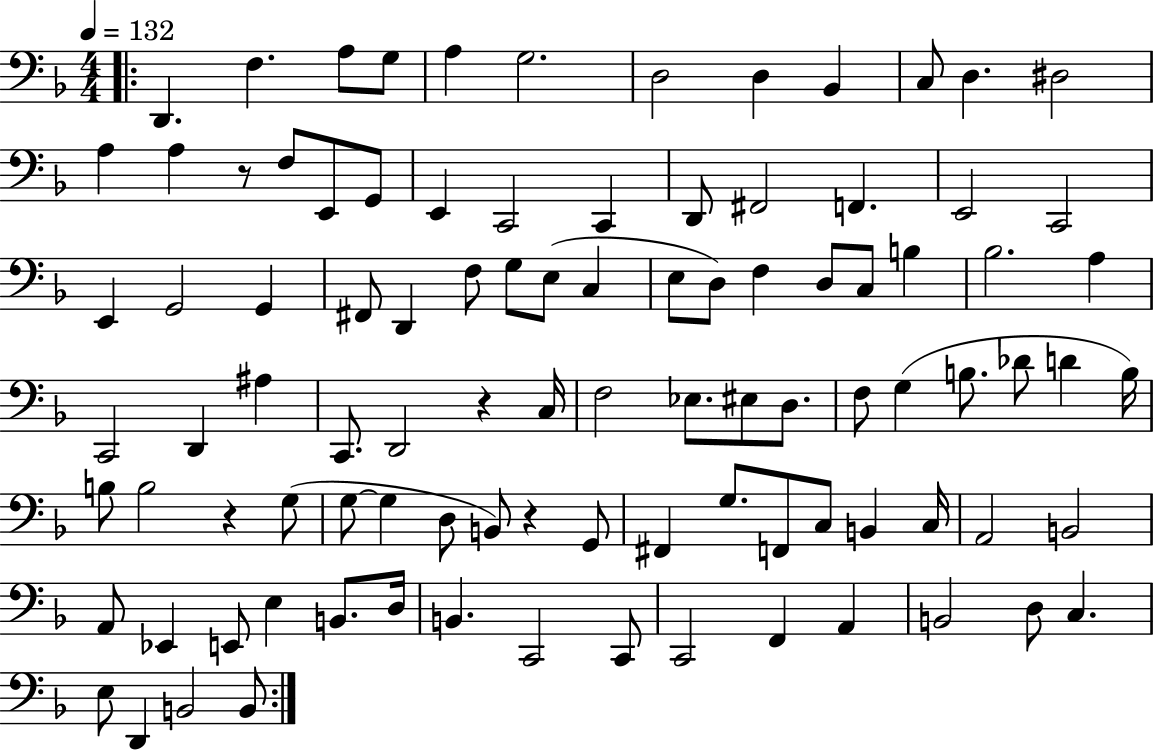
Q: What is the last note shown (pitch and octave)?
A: B2